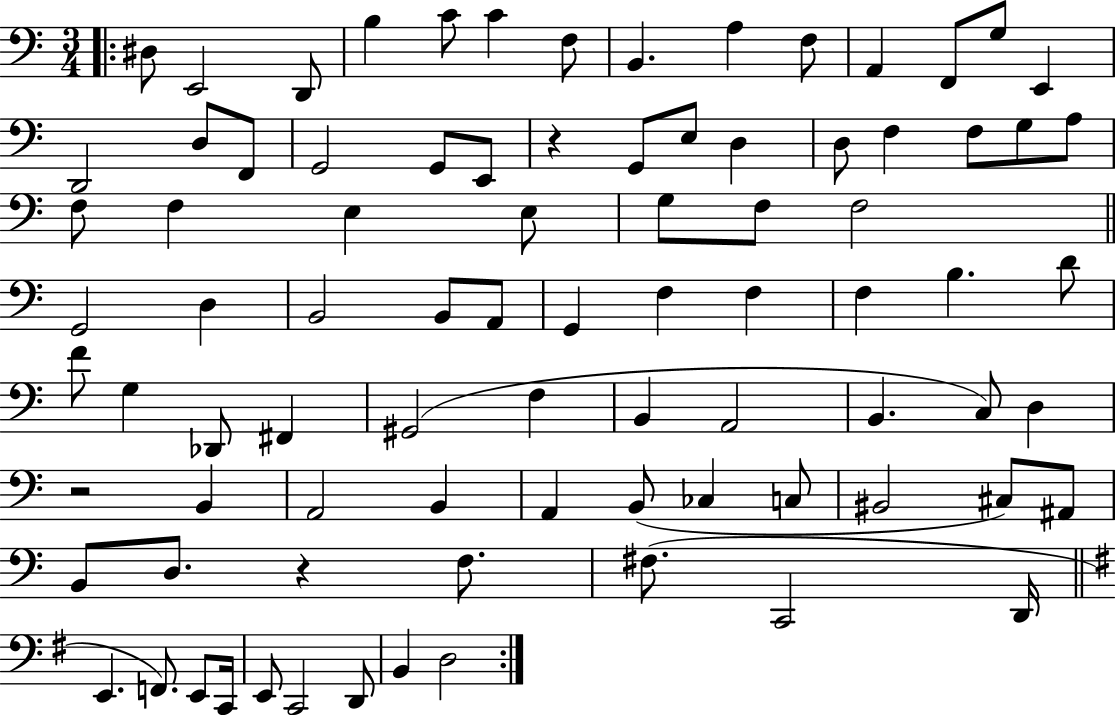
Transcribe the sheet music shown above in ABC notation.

X:1
T:
M:3/4
L:1/8
K:C clef=bass
|: ^D, E,,4 =D,, | B,2 C C2 F, | B,,3 A,2 F, | A,,2 F,, G, E,,2 |
D,,4 D, F,, | G,,4 G,, E,, | z2 G,, E, D,2 | D, F,2 F, G, A, |
F, F,2 E,2 E, | G, F, F,4 ||
K:C clef=bass
G,,4 D,2 | B,,4 B,, A,, | G,,2 F,2 F,2 | F,2 B,3 D |
F G,2 _D,, ^F,,2 | (^G,,4 F,2 | B,,2 A,,4 | B,,3 C,) D,2 |
z4 B,,2 | A,,4 B,,2 | A,,2 (B,, _C,2 =C, | ^B,,4 ^C,) ^A,, |
B,, D,3/2 z2 F,3/2 | (^F,3/2 C,,4 D,,/2 ||
K:Em clef=bass
E,,3 =F,,3/2) E,, C,,/2 | E,, C,,4 D,, | B,,2 D,4 :|